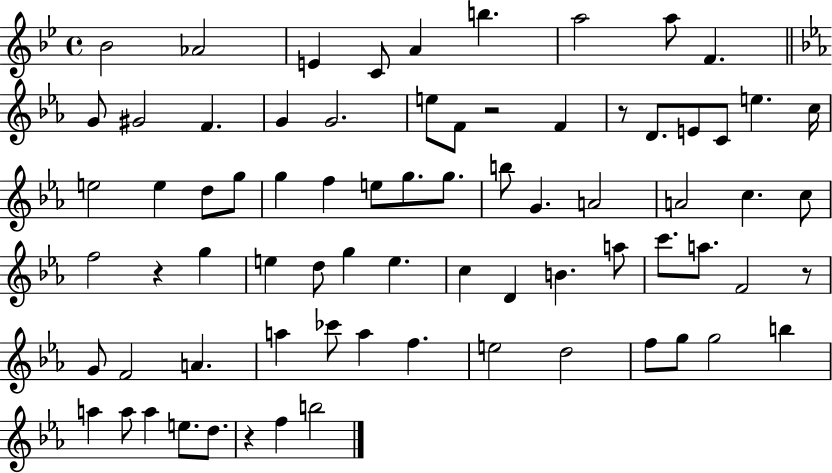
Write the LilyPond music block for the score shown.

{
  \clef treble
  \time 4/4
  \defaultTimeSignature
  \key bes \major
  bes'2 aes'2 | e'4 c'8 a'4 b''4. | a''2 a''8 f'4. | \bar "||" \break \key ees \major g'8 gis'2 f'4. | g'4 g'2. | e''8 f'8 r2 f'4 | r8 d'8. e'8 c'8 e''4. c''16 | \break e''2 e''4 d''8 g''8 | g''4 f''4 e''8 g''8. g''8. | b''8 g'4. a'2 | a'2 c''4. c''8 | \break f''2 r4 g''4 | e''4 d''8 g''4 e''4. | c''4 d'4 b'4. a''8 | c'''8. a''8. f'2 r8 | \break g'8 f'2 a'4. | a''4 ces'''8 a''4 f''4. | e''2 d''2 | f''8 g''8 g''2 b''4 | \break a''4 a''8 a''4 e''8. d''8. | r4 f''4 b''2 | \bar "|."
}